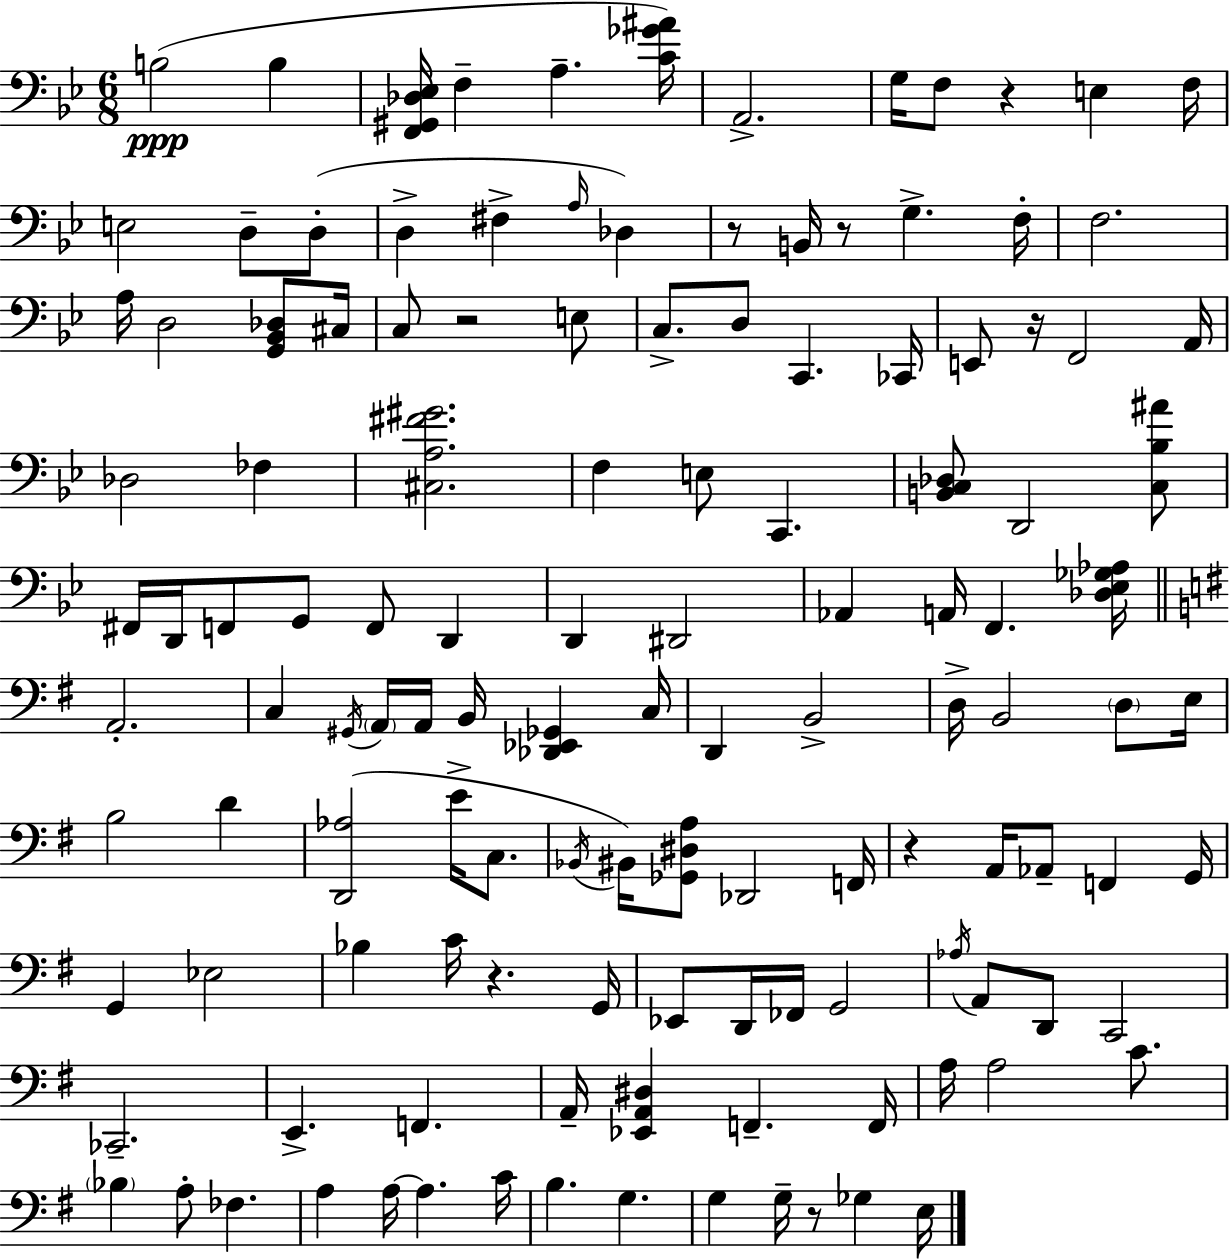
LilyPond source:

{
  \clef bass
  \numericTimeSignature
  \time 6/8
  \key g \minor
  b2(\ppp b4 | <f, gis, des ees>16 f4-- a4.-- <c' ges' ais'>16) | a,2.-> | g16 f8 r4 e4 f16 | \break e2 d8-- d8-.( | d4-> fis4-> \grace { a16 }) des4 | r8 b,16 r8 g4.-> f16-. | f2. | \break a16 d2 <g, bes, des>8 cis16 | c8 r2 e8 | c8.-> d8 c,4. ces,16 | e,8 r16 f,2 a,16 | \break des2 fes4 | <cis a fis' gis'>2. | f4 e8 c,4. | <b, c des>8 d,2 <c bes ais'>8 | \break fis,16 d,16 f,8 g,8 f,8 d,4 | d,4 dis,2 | aes,4 a,16 f,4. <des ees ges aes>16 | \bar "||" \break \key g \major a,2.-. | c4 \acciaccatura { gis,16 } \parenthesize a,16 a,16 b,16 <des, ees, ges,>4 c16 | d,4 b,2-> | d16-> b,2 \parenthesize d8 e16 | \break b2 d'4 | <d, aes>2( e'16-> c8. | \acciaccatura { bes,16 }) bis,16 <ges, dis a>8 des,2 f,16 | r4 a,16 aes,8-- f,4 g,16 | \break g,4 ees2 | bes4 c'16 r4. g,16 | ees,8 d,16 fes,16 g,2 | \acciaccatura { aes16 } a,8 d,8 c,2 | \break ces,2.-- | e,4.-> f,4. | a,16-- <ees, a, dis>4 f,4.-- f,16 | a16 a2 c'8. | \break \parenthesize bes4 a8-. fes4. | a4 a16~ a4. c'16 | b4. g4. | g4 g16-- r8 ges4 e16 | \break \bar "|."
}